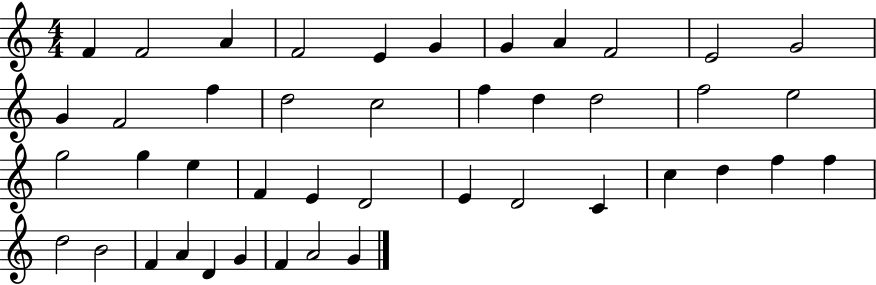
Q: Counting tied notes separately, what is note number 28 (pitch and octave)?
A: E4